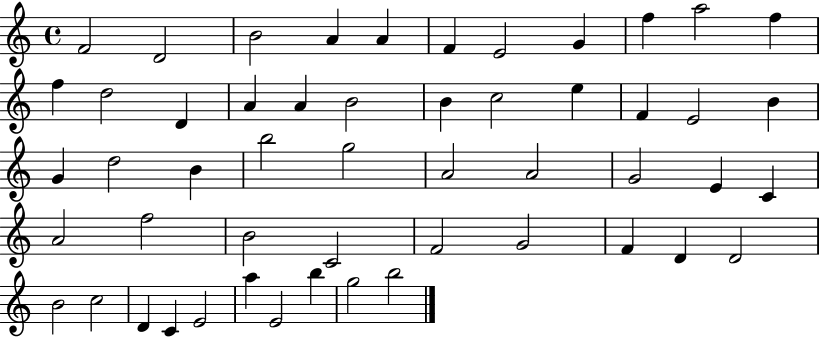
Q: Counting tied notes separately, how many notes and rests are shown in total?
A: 52